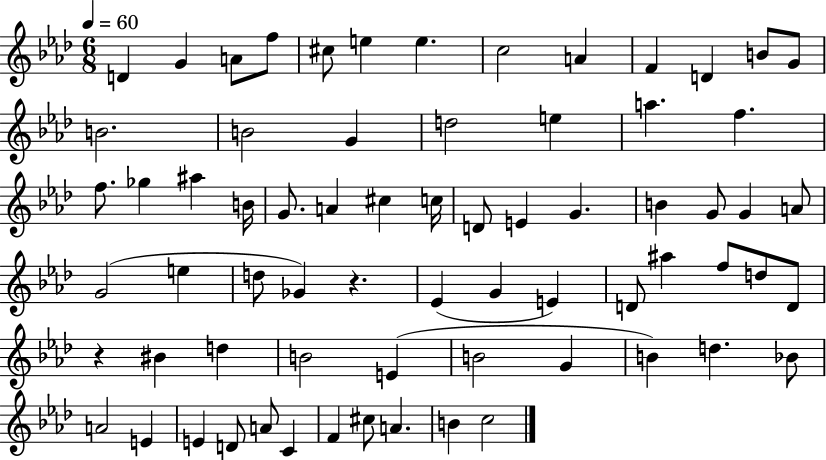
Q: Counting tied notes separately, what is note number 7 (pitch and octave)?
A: E5